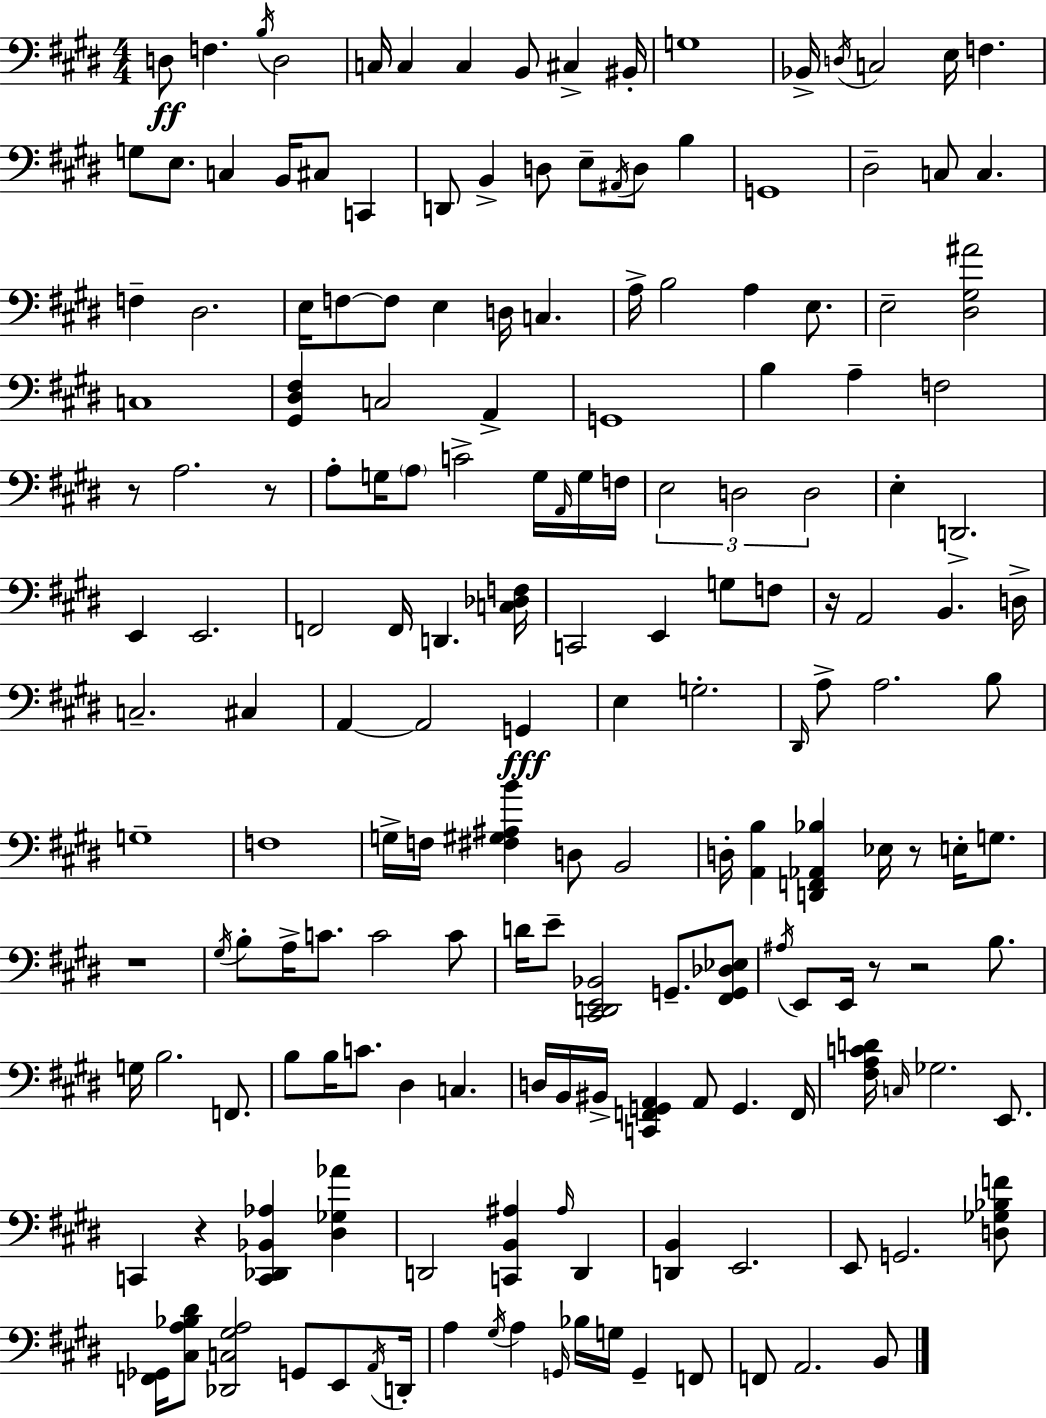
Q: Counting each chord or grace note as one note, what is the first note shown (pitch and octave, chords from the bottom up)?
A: D3